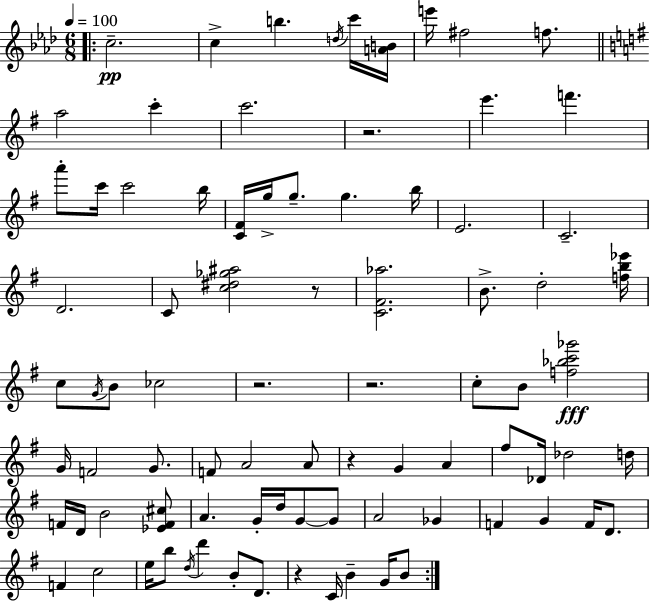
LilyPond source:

{
  \clef treble
  \numericTimeSignature
  \time 6/8
  \key f \minor
  \tempo 4 = 100
  \repeat volta 2 { \bar ".|:" c''2.--\pp | c''4-> b''4. \acciaccatura { d''16 } c'''16 <a' b'>16 | e'''16 fis''2 f''8. | \bar "||" \break \key e \minor a''2 c'''4-. | c'''2. | r2. | e'''4. f'''4. | \break a'''8-. c'''16 c'''2 b''16 | <c' fis'>16 g''16-> g''8.-- g''4. b''16 | e'2. | c'2.-- | \break d'2. | c'8 <c'' dis'' ges'' ais''>2 r8 | <c' fis' aes''>2. | b'8.-> d''2-. <f'' b'' ees'''>16 | \break c''8 \acciaccatura { g'16 } b'8 ces''2 | r2. | r2. | c''8-. b'8 <f'' bes'' c''' ges'''>2\fff | \break g'16 f'2 g'8. | f'8 a'2 a'8 | r4 g'4 a'4 | fis''8 des'16 des''2 d''16 | \break f'16 d'16 b'2 <ees' f' cis''>8 | a'4. g'16-. d''16 g'8~ g'8 | a'2 ges'4 | f'4 g'4 f'16 d'8. | \break f'4 c''2 | e''16 b''8 \acciaccatura { d''16 } d'''4 b'8-. d'8. | r4 c'16 b'4-- g'16 b'8 | }
}